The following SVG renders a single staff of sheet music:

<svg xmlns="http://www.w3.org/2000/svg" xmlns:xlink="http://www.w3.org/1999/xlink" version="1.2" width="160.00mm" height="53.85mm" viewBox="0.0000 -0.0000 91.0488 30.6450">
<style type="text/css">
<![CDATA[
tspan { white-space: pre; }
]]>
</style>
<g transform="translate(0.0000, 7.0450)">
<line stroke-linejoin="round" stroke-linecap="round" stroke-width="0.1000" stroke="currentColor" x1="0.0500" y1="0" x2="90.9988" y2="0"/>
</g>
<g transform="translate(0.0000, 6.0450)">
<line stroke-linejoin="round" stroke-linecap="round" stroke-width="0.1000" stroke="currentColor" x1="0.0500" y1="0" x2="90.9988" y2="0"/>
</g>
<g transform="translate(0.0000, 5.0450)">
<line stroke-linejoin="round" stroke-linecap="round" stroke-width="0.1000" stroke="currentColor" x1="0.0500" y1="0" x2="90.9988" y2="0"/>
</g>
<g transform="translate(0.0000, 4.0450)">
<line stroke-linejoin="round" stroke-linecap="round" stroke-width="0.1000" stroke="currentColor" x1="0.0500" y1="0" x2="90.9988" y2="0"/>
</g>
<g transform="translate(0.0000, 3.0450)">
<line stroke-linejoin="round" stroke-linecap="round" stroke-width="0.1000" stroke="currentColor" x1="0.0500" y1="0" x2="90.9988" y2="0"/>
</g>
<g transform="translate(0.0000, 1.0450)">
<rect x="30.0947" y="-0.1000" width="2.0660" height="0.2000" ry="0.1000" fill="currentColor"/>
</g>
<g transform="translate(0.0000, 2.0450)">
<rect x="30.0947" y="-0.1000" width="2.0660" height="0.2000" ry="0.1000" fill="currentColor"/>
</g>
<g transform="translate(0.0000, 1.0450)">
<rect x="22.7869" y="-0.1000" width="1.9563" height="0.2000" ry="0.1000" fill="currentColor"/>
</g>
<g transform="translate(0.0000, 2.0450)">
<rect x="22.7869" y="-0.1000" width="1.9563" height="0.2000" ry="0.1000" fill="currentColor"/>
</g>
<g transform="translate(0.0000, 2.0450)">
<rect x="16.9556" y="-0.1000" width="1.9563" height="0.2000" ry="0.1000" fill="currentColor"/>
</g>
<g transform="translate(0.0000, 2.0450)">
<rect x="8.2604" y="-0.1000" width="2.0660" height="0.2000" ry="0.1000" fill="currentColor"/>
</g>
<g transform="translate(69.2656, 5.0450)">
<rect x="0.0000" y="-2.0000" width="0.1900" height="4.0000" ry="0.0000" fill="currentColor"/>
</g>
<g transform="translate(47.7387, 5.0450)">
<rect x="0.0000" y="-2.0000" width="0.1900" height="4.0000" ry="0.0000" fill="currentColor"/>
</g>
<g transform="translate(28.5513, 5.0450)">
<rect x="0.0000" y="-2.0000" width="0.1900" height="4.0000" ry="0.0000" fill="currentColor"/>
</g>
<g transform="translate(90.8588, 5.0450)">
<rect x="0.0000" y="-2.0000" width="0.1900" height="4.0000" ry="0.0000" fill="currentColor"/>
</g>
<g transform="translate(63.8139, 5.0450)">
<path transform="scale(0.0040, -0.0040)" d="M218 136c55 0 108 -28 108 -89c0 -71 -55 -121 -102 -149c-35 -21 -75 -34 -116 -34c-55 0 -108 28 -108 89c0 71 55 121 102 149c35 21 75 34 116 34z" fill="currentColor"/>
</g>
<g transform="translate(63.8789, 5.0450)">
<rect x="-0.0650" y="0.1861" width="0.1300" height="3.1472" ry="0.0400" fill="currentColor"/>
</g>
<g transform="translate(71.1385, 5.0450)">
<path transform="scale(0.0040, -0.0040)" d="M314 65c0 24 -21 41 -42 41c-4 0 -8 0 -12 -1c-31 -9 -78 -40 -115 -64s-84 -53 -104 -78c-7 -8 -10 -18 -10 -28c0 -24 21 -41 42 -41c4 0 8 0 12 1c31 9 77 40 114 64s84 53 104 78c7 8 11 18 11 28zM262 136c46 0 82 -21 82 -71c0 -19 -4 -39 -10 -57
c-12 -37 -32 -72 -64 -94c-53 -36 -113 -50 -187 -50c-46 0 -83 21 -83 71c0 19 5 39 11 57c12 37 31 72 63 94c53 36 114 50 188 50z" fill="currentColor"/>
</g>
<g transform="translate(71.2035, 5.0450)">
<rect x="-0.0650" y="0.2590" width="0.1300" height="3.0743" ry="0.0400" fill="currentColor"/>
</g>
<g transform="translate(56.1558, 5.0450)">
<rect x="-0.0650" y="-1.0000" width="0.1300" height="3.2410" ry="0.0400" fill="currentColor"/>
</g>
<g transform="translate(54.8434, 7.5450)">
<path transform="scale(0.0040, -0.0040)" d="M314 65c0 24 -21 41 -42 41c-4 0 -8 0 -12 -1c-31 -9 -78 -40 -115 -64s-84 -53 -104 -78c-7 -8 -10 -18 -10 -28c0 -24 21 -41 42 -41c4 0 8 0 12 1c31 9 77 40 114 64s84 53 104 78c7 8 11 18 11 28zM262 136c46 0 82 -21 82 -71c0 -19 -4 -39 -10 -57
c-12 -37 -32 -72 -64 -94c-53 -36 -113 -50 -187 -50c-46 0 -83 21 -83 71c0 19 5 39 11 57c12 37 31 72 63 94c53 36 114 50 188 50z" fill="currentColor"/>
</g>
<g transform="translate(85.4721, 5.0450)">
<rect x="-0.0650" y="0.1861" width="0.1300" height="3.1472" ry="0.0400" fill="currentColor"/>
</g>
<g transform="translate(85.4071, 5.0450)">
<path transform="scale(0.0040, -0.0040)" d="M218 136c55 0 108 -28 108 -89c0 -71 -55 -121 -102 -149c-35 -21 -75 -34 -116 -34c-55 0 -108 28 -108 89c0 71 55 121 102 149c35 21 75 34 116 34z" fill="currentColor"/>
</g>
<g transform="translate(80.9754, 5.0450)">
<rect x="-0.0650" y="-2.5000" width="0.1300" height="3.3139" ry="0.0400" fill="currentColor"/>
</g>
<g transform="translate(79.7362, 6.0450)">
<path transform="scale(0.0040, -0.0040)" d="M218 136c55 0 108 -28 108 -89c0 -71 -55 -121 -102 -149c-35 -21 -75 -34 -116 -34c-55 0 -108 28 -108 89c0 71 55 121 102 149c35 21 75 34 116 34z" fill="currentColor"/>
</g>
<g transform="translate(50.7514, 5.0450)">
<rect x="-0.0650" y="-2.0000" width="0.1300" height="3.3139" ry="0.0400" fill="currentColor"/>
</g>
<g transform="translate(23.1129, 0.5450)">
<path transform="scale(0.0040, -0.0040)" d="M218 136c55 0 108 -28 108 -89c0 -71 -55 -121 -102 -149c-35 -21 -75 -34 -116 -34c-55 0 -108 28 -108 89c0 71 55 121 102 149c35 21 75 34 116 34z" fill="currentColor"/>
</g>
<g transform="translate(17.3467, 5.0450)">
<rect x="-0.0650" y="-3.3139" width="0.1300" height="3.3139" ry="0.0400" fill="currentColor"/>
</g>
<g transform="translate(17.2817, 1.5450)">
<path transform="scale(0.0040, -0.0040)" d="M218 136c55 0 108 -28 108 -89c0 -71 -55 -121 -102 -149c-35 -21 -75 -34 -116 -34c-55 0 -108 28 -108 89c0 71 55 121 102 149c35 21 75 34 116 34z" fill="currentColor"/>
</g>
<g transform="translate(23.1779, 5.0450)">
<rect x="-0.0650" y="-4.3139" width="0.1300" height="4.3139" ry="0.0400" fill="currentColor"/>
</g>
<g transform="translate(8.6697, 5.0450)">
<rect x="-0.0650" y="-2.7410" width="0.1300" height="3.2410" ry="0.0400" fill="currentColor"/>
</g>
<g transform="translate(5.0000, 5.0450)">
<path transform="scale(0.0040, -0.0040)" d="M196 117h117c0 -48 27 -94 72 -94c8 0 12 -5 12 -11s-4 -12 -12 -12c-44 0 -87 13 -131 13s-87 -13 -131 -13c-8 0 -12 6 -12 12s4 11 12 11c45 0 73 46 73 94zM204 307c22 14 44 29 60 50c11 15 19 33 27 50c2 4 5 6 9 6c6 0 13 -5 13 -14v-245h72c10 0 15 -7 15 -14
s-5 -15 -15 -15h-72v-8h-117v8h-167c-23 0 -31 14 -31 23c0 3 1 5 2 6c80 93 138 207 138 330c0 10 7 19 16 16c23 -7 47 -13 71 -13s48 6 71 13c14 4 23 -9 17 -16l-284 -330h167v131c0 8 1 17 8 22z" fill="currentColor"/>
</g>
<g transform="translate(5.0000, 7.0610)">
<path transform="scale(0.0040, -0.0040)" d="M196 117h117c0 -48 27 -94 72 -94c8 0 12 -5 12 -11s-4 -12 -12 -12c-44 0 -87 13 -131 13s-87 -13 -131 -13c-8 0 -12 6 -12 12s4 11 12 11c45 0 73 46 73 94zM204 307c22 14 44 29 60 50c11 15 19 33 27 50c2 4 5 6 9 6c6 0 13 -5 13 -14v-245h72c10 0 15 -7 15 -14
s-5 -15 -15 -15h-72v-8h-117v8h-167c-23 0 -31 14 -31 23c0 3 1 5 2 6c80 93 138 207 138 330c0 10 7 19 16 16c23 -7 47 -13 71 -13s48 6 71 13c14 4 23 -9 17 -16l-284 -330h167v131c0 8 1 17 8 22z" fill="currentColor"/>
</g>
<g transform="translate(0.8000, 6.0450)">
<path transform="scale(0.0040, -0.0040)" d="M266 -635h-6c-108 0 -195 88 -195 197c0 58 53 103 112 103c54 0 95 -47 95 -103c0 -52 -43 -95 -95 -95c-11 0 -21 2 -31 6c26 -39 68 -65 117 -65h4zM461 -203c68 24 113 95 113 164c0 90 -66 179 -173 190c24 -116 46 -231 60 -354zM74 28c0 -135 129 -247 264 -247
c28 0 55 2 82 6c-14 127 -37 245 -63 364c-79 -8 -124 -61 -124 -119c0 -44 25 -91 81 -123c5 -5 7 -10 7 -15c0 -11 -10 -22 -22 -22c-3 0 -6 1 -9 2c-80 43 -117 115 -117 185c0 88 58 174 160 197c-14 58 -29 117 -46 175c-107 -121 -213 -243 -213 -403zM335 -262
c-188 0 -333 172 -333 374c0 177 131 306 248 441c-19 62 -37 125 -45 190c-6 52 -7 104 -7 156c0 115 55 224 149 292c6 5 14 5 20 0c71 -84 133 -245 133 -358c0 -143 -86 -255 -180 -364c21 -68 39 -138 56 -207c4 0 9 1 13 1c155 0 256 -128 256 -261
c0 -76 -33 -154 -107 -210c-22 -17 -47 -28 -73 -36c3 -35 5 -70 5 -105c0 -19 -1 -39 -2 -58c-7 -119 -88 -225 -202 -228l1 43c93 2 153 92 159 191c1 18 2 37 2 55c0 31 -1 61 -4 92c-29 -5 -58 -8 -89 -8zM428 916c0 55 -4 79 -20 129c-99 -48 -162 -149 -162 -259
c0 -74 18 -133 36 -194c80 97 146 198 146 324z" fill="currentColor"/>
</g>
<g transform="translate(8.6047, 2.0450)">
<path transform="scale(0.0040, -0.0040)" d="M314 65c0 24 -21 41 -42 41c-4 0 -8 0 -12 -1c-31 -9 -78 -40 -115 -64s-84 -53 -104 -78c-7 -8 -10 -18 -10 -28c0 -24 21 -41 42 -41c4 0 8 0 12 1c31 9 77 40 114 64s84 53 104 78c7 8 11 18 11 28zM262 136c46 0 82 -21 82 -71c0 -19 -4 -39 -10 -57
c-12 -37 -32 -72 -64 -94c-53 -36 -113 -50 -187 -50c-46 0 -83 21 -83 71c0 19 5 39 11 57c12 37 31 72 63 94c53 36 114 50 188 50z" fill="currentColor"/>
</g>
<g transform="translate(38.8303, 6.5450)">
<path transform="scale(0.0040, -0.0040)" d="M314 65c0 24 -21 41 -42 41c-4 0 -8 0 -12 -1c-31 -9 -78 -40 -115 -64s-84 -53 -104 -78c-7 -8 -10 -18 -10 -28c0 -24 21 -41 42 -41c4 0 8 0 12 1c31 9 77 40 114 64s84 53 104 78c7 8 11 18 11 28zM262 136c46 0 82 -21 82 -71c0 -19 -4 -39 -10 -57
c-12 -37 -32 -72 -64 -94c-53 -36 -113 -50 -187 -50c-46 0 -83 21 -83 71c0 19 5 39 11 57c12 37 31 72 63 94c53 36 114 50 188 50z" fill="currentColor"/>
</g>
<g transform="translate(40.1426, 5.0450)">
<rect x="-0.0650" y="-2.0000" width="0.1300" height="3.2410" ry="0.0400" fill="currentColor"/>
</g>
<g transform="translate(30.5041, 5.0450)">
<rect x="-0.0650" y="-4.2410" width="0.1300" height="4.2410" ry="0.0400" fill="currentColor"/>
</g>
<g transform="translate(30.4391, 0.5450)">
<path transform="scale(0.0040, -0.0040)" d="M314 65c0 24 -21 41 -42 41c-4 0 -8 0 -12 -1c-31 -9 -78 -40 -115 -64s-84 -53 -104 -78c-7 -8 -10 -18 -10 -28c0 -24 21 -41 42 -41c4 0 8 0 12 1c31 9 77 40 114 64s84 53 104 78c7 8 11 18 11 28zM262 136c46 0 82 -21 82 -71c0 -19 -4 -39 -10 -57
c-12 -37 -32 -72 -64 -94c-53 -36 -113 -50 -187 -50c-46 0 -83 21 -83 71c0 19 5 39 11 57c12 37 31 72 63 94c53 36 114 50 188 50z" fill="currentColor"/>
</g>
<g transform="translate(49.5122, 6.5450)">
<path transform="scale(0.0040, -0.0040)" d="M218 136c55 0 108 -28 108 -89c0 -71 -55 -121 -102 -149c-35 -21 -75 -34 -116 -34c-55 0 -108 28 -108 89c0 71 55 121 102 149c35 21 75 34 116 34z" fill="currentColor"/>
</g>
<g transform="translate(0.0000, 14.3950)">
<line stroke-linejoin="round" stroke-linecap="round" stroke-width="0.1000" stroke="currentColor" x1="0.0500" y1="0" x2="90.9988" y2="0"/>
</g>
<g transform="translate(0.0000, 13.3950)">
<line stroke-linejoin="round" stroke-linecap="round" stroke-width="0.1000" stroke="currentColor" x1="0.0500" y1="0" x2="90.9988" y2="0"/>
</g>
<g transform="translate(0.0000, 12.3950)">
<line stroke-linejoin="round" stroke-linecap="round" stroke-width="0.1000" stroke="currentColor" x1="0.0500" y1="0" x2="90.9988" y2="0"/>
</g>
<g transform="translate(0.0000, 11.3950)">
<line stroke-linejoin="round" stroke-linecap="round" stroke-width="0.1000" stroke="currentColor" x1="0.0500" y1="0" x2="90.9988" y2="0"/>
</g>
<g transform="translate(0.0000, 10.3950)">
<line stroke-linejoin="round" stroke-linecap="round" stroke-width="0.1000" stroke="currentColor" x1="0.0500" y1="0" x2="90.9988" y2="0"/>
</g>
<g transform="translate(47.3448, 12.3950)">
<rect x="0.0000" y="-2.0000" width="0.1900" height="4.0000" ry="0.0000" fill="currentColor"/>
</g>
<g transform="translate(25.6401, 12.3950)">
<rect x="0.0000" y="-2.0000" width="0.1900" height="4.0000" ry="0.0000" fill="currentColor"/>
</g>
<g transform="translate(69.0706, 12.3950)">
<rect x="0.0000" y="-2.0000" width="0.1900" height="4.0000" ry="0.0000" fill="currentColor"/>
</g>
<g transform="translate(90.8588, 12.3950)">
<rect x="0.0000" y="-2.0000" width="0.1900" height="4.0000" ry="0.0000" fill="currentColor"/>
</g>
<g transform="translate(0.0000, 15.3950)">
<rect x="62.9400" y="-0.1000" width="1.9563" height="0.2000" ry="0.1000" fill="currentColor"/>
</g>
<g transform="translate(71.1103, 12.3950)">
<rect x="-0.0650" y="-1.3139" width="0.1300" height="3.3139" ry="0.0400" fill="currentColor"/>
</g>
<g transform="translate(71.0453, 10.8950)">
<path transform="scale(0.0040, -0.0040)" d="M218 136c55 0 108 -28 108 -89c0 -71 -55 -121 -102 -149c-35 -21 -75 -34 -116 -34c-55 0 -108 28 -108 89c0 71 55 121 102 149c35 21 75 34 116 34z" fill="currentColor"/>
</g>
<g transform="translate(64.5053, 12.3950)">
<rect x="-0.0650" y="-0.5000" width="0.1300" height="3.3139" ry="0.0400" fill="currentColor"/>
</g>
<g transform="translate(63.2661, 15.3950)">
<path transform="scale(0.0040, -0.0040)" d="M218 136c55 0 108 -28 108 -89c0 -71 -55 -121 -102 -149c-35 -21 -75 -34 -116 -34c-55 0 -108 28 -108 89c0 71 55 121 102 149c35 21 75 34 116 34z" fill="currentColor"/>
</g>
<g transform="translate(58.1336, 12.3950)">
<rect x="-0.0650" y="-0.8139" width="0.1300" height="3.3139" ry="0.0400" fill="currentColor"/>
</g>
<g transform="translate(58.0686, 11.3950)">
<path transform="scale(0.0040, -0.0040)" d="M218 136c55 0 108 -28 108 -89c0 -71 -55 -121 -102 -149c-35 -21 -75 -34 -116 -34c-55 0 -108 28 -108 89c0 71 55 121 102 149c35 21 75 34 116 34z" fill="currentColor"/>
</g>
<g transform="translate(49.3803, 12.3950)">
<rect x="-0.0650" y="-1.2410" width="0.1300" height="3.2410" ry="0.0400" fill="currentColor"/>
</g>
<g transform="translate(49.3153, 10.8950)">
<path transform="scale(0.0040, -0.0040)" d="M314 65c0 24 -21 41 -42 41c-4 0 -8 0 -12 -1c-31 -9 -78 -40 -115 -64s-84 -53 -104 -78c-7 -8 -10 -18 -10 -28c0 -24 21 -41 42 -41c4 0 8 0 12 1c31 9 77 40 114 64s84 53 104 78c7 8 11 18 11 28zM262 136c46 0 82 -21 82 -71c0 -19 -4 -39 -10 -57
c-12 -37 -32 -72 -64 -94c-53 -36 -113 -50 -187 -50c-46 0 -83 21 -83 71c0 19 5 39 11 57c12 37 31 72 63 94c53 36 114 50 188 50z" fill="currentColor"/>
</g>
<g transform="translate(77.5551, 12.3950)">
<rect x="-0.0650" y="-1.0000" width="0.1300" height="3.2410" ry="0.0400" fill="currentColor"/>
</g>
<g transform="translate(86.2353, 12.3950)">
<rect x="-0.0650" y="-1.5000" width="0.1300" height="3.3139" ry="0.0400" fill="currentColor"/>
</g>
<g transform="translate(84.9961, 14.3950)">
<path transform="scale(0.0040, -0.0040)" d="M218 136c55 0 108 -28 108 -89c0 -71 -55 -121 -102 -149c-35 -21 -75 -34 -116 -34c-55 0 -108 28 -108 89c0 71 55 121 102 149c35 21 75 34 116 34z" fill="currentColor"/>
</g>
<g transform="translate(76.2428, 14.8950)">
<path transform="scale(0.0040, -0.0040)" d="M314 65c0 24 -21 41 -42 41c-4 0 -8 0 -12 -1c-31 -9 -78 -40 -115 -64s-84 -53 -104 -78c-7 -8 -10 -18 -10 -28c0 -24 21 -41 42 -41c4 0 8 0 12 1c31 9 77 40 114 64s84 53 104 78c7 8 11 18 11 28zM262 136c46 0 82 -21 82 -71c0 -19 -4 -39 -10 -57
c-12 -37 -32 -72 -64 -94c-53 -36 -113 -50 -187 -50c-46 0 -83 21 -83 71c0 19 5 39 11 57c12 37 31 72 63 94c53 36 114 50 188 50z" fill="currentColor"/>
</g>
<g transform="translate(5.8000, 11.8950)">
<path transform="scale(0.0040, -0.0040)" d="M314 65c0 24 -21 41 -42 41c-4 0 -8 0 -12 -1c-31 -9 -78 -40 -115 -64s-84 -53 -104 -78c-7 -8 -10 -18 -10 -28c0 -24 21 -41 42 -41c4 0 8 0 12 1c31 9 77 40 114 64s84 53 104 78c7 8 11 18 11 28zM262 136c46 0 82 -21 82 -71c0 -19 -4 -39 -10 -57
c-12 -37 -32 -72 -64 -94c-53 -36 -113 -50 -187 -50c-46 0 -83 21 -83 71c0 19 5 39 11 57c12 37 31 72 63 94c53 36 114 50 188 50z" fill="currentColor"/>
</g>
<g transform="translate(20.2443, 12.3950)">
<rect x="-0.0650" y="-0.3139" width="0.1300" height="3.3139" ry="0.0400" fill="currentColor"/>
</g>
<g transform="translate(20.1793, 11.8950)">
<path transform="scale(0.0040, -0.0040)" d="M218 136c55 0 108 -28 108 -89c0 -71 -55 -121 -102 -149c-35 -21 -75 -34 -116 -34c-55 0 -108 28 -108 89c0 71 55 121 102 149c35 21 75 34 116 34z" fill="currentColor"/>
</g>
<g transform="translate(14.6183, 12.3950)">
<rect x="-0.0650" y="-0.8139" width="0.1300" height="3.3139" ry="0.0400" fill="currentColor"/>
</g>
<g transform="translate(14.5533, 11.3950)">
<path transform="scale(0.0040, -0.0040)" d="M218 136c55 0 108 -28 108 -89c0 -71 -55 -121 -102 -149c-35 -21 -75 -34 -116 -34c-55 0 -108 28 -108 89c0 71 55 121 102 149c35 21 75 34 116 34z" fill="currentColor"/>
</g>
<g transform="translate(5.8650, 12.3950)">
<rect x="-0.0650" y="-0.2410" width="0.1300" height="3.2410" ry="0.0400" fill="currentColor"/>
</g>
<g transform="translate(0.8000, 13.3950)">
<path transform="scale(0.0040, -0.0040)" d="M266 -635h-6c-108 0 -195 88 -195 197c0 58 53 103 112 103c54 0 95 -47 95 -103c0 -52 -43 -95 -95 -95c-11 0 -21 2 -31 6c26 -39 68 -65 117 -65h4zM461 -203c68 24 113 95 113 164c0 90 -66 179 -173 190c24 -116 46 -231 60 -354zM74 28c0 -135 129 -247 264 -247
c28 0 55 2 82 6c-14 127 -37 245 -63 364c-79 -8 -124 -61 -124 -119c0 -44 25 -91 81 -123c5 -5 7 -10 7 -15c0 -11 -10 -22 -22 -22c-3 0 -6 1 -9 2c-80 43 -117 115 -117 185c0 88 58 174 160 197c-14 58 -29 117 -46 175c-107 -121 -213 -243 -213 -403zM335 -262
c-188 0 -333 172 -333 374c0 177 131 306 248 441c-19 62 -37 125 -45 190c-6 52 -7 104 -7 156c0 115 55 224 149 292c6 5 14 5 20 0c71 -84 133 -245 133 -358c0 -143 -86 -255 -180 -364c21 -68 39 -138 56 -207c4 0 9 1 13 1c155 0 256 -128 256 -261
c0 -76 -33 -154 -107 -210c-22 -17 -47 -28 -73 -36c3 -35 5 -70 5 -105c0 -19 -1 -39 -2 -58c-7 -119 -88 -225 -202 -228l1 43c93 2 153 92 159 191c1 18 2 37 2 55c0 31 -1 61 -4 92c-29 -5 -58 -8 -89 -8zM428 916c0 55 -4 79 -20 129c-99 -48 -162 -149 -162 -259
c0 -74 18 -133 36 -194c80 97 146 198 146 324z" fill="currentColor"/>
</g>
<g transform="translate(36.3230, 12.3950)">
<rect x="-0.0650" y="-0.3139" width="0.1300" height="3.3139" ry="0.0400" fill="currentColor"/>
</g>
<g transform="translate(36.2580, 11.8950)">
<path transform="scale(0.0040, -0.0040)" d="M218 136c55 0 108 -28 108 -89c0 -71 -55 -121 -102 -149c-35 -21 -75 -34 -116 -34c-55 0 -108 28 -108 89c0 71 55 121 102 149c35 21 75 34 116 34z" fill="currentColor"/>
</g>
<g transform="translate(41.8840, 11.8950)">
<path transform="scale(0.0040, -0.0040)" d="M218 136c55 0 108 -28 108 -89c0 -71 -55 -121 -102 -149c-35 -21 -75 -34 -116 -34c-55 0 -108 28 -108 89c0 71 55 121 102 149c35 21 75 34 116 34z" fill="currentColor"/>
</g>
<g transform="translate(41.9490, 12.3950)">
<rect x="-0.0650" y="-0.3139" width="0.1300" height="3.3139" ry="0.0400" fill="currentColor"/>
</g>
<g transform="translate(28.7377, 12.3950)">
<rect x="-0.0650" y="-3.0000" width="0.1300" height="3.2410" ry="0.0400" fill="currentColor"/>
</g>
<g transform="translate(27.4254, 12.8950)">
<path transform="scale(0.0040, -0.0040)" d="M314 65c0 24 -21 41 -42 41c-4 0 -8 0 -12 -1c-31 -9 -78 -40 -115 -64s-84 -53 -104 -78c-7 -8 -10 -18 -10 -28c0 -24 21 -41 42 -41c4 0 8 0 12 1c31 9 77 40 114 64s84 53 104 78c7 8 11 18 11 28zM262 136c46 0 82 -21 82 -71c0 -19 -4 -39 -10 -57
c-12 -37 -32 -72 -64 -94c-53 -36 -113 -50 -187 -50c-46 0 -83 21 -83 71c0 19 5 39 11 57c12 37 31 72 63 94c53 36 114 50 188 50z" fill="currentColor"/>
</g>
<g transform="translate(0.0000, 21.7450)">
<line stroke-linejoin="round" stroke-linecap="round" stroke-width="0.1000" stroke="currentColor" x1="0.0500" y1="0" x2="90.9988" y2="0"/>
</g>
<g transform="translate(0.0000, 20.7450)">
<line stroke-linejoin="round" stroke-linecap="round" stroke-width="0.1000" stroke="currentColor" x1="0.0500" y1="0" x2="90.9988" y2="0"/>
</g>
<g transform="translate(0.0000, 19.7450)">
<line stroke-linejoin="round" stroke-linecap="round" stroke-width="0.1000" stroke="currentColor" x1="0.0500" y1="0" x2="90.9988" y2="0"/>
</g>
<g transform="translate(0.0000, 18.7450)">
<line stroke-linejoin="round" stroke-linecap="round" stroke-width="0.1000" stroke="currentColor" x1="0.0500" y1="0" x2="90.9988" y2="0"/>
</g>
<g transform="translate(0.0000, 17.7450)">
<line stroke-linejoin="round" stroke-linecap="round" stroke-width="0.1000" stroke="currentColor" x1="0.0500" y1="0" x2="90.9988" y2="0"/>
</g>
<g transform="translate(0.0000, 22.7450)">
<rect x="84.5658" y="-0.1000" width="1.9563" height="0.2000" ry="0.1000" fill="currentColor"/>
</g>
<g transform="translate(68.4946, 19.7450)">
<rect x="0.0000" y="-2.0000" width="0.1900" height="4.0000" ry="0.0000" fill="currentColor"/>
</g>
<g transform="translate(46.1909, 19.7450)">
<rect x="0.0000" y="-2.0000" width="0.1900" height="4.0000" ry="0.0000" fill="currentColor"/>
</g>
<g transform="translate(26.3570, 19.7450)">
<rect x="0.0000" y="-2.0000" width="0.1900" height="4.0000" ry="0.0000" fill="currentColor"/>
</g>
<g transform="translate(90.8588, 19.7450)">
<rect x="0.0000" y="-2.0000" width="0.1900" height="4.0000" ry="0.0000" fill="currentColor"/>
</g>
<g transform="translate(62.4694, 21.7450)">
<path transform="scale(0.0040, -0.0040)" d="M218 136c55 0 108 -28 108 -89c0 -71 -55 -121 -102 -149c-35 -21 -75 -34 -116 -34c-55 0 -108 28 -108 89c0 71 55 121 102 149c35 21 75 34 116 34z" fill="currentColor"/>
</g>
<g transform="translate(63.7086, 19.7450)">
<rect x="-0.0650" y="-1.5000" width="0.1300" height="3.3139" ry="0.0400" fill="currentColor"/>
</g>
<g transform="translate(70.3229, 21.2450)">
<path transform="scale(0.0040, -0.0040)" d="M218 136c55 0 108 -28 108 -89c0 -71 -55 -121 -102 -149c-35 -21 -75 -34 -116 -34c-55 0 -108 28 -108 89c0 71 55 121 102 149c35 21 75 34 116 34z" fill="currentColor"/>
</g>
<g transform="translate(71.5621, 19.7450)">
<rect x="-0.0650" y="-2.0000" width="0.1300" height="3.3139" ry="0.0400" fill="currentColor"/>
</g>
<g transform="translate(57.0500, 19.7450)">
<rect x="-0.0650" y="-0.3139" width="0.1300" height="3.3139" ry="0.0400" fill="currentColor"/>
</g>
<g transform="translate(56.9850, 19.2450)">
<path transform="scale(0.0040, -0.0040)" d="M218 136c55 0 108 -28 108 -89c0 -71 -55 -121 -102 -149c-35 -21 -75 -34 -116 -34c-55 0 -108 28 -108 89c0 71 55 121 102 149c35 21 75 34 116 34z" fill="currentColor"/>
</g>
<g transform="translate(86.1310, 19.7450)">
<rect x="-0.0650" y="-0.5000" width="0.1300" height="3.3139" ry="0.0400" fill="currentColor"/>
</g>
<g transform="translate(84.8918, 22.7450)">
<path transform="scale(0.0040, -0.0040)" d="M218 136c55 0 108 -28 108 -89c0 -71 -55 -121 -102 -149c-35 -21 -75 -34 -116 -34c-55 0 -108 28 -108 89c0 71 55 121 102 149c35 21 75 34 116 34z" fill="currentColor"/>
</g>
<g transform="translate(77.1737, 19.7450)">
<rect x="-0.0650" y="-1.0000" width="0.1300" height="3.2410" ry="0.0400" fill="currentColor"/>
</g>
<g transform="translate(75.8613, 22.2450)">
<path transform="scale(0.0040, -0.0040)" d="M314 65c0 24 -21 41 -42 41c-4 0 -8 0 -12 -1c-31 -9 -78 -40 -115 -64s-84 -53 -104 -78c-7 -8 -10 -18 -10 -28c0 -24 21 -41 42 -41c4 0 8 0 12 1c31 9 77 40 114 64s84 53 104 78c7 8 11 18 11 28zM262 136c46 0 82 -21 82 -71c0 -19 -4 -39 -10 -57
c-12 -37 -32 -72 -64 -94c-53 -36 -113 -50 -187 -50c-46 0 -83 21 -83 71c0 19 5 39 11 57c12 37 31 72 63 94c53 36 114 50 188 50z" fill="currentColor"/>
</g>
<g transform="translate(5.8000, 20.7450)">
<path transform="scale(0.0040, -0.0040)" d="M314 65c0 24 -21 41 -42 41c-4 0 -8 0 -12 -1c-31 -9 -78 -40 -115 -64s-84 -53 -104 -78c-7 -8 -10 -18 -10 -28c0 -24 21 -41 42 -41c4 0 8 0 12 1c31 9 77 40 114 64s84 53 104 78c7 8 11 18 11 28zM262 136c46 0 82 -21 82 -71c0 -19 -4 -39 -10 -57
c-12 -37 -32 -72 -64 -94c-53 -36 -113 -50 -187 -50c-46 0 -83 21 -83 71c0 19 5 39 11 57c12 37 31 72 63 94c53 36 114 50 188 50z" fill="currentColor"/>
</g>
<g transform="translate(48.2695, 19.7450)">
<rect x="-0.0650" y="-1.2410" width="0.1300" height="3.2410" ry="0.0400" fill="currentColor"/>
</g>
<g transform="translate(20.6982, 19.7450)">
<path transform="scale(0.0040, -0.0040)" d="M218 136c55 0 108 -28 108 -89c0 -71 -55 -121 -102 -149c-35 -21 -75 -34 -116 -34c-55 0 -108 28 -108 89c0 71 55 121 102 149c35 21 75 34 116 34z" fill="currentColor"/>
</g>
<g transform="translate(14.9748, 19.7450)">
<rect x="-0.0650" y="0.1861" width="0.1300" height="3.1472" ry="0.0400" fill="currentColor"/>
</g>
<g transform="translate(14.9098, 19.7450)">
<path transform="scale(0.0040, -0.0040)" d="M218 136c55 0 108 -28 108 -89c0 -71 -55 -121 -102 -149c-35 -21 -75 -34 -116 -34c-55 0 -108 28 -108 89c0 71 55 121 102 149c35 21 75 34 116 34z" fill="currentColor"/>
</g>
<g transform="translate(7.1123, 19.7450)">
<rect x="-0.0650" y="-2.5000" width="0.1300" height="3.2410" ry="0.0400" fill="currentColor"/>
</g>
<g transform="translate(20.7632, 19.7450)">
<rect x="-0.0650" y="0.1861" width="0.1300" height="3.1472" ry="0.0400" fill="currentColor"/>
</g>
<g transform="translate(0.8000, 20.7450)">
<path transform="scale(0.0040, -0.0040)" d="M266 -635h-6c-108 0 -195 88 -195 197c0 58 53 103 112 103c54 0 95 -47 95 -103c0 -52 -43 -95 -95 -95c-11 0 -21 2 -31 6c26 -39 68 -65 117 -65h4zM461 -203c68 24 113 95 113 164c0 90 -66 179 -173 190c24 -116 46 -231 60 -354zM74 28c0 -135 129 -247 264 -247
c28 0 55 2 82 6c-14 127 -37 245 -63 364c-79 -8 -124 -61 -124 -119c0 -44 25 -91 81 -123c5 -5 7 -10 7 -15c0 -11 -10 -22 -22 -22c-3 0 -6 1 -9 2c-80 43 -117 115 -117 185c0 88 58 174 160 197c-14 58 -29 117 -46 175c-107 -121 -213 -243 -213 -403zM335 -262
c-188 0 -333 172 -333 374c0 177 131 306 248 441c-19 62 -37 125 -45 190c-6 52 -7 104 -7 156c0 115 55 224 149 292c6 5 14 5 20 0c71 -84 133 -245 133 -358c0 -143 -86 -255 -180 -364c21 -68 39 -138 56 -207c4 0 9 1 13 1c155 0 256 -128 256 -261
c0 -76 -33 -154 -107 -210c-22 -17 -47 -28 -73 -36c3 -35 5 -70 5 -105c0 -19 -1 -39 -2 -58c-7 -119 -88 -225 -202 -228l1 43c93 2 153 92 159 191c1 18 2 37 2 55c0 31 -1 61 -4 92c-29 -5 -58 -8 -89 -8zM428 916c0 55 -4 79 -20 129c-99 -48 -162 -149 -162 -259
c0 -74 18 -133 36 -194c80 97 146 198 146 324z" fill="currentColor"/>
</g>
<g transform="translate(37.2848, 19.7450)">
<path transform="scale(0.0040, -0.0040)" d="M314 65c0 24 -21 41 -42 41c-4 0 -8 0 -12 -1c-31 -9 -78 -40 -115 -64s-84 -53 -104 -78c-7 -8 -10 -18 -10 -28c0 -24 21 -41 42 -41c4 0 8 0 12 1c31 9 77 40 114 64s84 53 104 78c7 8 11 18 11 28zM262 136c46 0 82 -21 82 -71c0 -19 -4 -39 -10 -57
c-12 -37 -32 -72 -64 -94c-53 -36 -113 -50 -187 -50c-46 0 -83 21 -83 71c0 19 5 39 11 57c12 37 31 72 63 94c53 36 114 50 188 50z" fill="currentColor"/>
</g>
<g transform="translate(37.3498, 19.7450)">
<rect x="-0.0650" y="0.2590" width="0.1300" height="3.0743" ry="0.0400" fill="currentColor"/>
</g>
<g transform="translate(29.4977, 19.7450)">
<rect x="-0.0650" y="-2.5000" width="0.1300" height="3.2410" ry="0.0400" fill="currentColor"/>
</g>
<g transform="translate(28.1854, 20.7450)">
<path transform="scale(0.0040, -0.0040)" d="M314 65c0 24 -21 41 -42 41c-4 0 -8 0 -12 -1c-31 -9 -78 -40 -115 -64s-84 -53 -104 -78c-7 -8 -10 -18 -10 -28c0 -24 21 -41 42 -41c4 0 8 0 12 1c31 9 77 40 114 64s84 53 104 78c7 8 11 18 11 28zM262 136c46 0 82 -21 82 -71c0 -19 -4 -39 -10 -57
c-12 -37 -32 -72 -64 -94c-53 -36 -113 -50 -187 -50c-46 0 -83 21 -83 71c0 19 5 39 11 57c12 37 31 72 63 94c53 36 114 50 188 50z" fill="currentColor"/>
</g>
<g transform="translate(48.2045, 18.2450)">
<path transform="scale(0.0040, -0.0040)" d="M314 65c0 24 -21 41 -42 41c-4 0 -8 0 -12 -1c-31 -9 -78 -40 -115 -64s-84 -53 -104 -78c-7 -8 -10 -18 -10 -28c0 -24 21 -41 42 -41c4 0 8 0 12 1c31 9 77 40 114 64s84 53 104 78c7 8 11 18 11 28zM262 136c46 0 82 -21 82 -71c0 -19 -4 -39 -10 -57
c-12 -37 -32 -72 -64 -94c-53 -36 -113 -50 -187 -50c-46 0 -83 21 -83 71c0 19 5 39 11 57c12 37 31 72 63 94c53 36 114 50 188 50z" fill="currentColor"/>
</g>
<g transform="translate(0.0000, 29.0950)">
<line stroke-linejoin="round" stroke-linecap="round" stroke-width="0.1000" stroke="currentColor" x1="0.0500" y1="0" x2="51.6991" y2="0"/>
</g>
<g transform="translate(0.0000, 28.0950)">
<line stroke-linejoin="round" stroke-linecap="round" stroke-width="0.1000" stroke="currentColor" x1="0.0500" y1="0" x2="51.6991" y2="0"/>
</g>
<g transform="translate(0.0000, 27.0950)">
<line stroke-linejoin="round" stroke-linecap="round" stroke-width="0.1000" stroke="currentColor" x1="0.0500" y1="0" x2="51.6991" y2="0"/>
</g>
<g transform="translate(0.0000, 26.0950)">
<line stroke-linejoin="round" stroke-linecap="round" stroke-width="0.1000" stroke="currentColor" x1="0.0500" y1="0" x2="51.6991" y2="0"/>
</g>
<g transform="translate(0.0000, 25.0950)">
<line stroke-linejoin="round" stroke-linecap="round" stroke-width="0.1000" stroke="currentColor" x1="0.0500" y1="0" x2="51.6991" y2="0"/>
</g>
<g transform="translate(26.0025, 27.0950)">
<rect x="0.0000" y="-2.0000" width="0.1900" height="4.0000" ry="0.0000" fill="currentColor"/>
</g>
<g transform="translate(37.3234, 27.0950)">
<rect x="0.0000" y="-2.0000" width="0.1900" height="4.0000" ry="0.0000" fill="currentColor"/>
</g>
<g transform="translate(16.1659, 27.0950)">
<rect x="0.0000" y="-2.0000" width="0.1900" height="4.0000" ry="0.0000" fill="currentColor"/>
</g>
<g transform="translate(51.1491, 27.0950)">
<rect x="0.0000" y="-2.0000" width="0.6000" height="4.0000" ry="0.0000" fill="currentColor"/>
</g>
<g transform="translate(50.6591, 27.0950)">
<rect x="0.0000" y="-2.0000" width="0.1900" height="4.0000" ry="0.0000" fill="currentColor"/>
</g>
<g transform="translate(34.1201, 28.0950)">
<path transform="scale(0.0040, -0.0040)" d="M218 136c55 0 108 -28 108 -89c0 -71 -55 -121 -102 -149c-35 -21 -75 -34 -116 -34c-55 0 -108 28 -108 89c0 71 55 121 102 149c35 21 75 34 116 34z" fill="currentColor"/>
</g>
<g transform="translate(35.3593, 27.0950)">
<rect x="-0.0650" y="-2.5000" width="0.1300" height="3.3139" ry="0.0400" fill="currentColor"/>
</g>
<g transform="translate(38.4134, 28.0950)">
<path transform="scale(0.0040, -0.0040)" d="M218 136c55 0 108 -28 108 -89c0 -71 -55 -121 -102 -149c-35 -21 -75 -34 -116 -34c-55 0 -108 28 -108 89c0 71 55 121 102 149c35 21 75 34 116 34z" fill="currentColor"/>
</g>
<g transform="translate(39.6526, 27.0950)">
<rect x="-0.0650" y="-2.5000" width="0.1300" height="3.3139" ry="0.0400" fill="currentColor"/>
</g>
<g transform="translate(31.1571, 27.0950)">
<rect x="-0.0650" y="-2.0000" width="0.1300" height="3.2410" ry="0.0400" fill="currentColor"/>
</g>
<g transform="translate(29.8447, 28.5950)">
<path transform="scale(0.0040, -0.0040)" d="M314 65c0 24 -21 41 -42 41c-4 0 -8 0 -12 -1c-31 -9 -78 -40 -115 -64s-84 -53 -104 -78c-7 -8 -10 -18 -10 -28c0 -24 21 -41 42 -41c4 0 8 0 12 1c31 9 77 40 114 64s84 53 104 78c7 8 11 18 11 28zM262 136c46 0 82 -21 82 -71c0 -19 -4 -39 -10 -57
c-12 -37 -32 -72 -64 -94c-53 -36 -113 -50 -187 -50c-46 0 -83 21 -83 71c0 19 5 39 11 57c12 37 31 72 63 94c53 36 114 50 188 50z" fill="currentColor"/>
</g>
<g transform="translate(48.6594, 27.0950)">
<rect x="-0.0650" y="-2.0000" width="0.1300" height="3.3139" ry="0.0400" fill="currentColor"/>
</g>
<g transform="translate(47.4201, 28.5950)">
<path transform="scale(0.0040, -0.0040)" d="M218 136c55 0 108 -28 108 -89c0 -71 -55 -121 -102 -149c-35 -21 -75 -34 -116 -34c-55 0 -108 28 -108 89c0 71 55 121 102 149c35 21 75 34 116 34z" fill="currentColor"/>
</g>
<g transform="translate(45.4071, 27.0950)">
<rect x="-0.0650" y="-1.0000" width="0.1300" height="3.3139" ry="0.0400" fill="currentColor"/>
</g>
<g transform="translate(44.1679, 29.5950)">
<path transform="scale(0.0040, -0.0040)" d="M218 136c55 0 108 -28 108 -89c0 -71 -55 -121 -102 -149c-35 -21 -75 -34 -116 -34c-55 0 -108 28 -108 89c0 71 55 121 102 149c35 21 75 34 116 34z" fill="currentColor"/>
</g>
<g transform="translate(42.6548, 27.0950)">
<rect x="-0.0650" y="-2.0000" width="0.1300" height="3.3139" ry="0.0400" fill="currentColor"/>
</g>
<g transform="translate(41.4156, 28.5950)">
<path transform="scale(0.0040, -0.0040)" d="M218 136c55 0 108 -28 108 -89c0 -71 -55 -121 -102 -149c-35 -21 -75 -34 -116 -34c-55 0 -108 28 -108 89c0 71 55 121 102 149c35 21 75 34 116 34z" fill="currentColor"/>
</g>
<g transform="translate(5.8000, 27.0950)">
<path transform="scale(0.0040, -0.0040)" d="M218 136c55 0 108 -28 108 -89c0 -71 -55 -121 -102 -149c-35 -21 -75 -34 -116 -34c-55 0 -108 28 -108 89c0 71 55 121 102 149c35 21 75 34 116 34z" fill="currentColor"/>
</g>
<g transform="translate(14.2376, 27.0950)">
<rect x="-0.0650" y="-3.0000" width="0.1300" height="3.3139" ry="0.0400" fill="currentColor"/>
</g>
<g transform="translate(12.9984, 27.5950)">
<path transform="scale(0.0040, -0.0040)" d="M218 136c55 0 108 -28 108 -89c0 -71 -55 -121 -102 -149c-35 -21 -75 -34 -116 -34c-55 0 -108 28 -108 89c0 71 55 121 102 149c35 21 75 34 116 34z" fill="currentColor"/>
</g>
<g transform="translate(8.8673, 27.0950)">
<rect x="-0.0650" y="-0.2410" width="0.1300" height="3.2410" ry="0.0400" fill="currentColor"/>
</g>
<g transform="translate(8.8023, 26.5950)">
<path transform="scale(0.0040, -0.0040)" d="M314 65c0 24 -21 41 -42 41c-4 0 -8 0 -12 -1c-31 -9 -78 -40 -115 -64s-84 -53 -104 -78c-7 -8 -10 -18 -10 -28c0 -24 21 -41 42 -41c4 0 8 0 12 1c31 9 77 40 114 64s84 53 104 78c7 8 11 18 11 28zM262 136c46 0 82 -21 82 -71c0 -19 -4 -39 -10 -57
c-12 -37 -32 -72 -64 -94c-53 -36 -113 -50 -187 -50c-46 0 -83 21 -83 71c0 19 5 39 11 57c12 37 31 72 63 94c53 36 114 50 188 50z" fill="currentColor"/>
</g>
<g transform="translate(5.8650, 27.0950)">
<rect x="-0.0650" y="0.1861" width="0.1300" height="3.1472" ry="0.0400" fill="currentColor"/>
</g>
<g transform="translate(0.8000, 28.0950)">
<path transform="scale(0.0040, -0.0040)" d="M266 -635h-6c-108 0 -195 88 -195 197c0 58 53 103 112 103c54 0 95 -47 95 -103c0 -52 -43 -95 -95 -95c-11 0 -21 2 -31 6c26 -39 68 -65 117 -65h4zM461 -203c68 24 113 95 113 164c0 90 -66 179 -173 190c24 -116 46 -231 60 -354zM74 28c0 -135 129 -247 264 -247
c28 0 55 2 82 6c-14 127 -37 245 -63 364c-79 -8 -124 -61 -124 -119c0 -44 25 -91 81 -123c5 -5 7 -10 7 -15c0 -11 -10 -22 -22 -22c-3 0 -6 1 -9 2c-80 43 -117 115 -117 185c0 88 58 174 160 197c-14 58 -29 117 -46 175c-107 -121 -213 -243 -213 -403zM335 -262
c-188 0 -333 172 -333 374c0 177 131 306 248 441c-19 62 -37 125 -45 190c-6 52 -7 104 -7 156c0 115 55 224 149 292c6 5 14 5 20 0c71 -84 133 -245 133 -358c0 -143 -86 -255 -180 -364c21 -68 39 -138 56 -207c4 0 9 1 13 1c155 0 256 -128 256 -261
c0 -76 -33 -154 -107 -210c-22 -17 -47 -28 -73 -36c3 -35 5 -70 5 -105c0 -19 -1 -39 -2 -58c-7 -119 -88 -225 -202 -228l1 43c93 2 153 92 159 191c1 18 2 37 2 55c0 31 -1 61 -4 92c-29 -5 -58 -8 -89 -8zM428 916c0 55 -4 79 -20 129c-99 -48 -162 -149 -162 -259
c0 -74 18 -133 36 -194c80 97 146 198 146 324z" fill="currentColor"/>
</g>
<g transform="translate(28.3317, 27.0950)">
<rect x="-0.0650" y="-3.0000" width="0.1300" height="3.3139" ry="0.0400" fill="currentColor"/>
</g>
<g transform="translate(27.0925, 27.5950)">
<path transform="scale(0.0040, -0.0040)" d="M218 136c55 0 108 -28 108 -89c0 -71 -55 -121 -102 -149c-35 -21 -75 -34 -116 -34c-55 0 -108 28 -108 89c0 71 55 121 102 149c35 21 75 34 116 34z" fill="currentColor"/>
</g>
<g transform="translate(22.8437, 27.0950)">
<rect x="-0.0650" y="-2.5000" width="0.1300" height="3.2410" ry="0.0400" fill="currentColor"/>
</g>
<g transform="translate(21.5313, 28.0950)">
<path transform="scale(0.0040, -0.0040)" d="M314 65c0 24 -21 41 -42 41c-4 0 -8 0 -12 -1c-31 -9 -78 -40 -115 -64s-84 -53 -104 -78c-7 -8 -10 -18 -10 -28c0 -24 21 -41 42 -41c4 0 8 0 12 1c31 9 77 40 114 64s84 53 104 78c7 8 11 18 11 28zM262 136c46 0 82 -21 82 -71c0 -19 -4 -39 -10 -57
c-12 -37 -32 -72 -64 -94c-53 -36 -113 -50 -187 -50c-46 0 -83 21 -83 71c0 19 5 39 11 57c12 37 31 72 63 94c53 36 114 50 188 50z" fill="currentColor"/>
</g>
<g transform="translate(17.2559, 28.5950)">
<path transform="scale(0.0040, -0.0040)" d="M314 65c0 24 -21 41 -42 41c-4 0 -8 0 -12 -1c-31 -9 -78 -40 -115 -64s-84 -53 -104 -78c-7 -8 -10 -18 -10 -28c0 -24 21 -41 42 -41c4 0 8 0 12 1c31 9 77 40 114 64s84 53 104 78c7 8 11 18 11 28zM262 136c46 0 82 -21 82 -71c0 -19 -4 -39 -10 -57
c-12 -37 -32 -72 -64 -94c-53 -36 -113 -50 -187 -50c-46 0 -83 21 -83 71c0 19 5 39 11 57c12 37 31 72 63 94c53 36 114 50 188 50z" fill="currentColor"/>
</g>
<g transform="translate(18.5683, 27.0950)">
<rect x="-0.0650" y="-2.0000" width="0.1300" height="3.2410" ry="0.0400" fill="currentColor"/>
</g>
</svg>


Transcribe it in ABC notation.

X:1
T:
M:4/4
L:1/8
K:C
a4 b2 d'2 | d'4 F4 | F2 D4 B2 | B4 G2 B2 |
c4 d2 c2 | A4 c2 c2 | e4 d2 C2 | e2 D4 E2 |
G4 B2 B2 | G4 B4 | e4 c2 E2 | F2 D4 C2 |
B2 c4 A2 | F4 G4 | A2 F4 G2 | G2 F2 D2 F2 |]